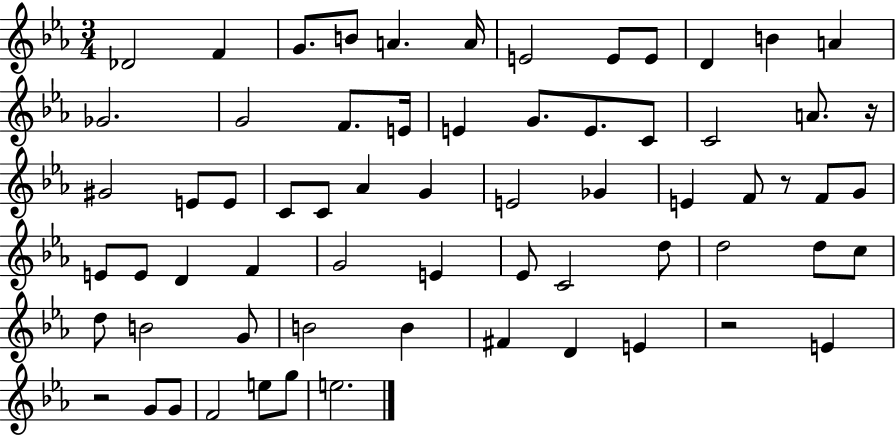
{
  \clef treble
  \numericTimeSignature
  \time 3/4
  \key ees \major
  des'2 f'4 | g'8. b'8 a'4. a'16 | e'2 e'8 e'8 | d'4 b'4 a'4 | \break ges'2. | g'2 f'8. e'16 | e'4 g'8. e'8. c'8 | c'2 a'8. r16 | \break gis'2 e'8 e'8 | c'8 c'8 aes'4 g'4 | e'2 ges'4 | e'4 f'8 r8 f'8 g'8 | \break e'8 e'8 d'4 f'4 | g'2 e'4 | ees'8 c'2 d''8 | d''2 d''8 c''8 | \break d''8 b'2 g'8 | b'2 b'4 | fis'4 d'4 e'4 | r2 e'4 | \break r2 g'8 g'8 | f'2 e''8 g''8 | e''2. | \bar "|."
}